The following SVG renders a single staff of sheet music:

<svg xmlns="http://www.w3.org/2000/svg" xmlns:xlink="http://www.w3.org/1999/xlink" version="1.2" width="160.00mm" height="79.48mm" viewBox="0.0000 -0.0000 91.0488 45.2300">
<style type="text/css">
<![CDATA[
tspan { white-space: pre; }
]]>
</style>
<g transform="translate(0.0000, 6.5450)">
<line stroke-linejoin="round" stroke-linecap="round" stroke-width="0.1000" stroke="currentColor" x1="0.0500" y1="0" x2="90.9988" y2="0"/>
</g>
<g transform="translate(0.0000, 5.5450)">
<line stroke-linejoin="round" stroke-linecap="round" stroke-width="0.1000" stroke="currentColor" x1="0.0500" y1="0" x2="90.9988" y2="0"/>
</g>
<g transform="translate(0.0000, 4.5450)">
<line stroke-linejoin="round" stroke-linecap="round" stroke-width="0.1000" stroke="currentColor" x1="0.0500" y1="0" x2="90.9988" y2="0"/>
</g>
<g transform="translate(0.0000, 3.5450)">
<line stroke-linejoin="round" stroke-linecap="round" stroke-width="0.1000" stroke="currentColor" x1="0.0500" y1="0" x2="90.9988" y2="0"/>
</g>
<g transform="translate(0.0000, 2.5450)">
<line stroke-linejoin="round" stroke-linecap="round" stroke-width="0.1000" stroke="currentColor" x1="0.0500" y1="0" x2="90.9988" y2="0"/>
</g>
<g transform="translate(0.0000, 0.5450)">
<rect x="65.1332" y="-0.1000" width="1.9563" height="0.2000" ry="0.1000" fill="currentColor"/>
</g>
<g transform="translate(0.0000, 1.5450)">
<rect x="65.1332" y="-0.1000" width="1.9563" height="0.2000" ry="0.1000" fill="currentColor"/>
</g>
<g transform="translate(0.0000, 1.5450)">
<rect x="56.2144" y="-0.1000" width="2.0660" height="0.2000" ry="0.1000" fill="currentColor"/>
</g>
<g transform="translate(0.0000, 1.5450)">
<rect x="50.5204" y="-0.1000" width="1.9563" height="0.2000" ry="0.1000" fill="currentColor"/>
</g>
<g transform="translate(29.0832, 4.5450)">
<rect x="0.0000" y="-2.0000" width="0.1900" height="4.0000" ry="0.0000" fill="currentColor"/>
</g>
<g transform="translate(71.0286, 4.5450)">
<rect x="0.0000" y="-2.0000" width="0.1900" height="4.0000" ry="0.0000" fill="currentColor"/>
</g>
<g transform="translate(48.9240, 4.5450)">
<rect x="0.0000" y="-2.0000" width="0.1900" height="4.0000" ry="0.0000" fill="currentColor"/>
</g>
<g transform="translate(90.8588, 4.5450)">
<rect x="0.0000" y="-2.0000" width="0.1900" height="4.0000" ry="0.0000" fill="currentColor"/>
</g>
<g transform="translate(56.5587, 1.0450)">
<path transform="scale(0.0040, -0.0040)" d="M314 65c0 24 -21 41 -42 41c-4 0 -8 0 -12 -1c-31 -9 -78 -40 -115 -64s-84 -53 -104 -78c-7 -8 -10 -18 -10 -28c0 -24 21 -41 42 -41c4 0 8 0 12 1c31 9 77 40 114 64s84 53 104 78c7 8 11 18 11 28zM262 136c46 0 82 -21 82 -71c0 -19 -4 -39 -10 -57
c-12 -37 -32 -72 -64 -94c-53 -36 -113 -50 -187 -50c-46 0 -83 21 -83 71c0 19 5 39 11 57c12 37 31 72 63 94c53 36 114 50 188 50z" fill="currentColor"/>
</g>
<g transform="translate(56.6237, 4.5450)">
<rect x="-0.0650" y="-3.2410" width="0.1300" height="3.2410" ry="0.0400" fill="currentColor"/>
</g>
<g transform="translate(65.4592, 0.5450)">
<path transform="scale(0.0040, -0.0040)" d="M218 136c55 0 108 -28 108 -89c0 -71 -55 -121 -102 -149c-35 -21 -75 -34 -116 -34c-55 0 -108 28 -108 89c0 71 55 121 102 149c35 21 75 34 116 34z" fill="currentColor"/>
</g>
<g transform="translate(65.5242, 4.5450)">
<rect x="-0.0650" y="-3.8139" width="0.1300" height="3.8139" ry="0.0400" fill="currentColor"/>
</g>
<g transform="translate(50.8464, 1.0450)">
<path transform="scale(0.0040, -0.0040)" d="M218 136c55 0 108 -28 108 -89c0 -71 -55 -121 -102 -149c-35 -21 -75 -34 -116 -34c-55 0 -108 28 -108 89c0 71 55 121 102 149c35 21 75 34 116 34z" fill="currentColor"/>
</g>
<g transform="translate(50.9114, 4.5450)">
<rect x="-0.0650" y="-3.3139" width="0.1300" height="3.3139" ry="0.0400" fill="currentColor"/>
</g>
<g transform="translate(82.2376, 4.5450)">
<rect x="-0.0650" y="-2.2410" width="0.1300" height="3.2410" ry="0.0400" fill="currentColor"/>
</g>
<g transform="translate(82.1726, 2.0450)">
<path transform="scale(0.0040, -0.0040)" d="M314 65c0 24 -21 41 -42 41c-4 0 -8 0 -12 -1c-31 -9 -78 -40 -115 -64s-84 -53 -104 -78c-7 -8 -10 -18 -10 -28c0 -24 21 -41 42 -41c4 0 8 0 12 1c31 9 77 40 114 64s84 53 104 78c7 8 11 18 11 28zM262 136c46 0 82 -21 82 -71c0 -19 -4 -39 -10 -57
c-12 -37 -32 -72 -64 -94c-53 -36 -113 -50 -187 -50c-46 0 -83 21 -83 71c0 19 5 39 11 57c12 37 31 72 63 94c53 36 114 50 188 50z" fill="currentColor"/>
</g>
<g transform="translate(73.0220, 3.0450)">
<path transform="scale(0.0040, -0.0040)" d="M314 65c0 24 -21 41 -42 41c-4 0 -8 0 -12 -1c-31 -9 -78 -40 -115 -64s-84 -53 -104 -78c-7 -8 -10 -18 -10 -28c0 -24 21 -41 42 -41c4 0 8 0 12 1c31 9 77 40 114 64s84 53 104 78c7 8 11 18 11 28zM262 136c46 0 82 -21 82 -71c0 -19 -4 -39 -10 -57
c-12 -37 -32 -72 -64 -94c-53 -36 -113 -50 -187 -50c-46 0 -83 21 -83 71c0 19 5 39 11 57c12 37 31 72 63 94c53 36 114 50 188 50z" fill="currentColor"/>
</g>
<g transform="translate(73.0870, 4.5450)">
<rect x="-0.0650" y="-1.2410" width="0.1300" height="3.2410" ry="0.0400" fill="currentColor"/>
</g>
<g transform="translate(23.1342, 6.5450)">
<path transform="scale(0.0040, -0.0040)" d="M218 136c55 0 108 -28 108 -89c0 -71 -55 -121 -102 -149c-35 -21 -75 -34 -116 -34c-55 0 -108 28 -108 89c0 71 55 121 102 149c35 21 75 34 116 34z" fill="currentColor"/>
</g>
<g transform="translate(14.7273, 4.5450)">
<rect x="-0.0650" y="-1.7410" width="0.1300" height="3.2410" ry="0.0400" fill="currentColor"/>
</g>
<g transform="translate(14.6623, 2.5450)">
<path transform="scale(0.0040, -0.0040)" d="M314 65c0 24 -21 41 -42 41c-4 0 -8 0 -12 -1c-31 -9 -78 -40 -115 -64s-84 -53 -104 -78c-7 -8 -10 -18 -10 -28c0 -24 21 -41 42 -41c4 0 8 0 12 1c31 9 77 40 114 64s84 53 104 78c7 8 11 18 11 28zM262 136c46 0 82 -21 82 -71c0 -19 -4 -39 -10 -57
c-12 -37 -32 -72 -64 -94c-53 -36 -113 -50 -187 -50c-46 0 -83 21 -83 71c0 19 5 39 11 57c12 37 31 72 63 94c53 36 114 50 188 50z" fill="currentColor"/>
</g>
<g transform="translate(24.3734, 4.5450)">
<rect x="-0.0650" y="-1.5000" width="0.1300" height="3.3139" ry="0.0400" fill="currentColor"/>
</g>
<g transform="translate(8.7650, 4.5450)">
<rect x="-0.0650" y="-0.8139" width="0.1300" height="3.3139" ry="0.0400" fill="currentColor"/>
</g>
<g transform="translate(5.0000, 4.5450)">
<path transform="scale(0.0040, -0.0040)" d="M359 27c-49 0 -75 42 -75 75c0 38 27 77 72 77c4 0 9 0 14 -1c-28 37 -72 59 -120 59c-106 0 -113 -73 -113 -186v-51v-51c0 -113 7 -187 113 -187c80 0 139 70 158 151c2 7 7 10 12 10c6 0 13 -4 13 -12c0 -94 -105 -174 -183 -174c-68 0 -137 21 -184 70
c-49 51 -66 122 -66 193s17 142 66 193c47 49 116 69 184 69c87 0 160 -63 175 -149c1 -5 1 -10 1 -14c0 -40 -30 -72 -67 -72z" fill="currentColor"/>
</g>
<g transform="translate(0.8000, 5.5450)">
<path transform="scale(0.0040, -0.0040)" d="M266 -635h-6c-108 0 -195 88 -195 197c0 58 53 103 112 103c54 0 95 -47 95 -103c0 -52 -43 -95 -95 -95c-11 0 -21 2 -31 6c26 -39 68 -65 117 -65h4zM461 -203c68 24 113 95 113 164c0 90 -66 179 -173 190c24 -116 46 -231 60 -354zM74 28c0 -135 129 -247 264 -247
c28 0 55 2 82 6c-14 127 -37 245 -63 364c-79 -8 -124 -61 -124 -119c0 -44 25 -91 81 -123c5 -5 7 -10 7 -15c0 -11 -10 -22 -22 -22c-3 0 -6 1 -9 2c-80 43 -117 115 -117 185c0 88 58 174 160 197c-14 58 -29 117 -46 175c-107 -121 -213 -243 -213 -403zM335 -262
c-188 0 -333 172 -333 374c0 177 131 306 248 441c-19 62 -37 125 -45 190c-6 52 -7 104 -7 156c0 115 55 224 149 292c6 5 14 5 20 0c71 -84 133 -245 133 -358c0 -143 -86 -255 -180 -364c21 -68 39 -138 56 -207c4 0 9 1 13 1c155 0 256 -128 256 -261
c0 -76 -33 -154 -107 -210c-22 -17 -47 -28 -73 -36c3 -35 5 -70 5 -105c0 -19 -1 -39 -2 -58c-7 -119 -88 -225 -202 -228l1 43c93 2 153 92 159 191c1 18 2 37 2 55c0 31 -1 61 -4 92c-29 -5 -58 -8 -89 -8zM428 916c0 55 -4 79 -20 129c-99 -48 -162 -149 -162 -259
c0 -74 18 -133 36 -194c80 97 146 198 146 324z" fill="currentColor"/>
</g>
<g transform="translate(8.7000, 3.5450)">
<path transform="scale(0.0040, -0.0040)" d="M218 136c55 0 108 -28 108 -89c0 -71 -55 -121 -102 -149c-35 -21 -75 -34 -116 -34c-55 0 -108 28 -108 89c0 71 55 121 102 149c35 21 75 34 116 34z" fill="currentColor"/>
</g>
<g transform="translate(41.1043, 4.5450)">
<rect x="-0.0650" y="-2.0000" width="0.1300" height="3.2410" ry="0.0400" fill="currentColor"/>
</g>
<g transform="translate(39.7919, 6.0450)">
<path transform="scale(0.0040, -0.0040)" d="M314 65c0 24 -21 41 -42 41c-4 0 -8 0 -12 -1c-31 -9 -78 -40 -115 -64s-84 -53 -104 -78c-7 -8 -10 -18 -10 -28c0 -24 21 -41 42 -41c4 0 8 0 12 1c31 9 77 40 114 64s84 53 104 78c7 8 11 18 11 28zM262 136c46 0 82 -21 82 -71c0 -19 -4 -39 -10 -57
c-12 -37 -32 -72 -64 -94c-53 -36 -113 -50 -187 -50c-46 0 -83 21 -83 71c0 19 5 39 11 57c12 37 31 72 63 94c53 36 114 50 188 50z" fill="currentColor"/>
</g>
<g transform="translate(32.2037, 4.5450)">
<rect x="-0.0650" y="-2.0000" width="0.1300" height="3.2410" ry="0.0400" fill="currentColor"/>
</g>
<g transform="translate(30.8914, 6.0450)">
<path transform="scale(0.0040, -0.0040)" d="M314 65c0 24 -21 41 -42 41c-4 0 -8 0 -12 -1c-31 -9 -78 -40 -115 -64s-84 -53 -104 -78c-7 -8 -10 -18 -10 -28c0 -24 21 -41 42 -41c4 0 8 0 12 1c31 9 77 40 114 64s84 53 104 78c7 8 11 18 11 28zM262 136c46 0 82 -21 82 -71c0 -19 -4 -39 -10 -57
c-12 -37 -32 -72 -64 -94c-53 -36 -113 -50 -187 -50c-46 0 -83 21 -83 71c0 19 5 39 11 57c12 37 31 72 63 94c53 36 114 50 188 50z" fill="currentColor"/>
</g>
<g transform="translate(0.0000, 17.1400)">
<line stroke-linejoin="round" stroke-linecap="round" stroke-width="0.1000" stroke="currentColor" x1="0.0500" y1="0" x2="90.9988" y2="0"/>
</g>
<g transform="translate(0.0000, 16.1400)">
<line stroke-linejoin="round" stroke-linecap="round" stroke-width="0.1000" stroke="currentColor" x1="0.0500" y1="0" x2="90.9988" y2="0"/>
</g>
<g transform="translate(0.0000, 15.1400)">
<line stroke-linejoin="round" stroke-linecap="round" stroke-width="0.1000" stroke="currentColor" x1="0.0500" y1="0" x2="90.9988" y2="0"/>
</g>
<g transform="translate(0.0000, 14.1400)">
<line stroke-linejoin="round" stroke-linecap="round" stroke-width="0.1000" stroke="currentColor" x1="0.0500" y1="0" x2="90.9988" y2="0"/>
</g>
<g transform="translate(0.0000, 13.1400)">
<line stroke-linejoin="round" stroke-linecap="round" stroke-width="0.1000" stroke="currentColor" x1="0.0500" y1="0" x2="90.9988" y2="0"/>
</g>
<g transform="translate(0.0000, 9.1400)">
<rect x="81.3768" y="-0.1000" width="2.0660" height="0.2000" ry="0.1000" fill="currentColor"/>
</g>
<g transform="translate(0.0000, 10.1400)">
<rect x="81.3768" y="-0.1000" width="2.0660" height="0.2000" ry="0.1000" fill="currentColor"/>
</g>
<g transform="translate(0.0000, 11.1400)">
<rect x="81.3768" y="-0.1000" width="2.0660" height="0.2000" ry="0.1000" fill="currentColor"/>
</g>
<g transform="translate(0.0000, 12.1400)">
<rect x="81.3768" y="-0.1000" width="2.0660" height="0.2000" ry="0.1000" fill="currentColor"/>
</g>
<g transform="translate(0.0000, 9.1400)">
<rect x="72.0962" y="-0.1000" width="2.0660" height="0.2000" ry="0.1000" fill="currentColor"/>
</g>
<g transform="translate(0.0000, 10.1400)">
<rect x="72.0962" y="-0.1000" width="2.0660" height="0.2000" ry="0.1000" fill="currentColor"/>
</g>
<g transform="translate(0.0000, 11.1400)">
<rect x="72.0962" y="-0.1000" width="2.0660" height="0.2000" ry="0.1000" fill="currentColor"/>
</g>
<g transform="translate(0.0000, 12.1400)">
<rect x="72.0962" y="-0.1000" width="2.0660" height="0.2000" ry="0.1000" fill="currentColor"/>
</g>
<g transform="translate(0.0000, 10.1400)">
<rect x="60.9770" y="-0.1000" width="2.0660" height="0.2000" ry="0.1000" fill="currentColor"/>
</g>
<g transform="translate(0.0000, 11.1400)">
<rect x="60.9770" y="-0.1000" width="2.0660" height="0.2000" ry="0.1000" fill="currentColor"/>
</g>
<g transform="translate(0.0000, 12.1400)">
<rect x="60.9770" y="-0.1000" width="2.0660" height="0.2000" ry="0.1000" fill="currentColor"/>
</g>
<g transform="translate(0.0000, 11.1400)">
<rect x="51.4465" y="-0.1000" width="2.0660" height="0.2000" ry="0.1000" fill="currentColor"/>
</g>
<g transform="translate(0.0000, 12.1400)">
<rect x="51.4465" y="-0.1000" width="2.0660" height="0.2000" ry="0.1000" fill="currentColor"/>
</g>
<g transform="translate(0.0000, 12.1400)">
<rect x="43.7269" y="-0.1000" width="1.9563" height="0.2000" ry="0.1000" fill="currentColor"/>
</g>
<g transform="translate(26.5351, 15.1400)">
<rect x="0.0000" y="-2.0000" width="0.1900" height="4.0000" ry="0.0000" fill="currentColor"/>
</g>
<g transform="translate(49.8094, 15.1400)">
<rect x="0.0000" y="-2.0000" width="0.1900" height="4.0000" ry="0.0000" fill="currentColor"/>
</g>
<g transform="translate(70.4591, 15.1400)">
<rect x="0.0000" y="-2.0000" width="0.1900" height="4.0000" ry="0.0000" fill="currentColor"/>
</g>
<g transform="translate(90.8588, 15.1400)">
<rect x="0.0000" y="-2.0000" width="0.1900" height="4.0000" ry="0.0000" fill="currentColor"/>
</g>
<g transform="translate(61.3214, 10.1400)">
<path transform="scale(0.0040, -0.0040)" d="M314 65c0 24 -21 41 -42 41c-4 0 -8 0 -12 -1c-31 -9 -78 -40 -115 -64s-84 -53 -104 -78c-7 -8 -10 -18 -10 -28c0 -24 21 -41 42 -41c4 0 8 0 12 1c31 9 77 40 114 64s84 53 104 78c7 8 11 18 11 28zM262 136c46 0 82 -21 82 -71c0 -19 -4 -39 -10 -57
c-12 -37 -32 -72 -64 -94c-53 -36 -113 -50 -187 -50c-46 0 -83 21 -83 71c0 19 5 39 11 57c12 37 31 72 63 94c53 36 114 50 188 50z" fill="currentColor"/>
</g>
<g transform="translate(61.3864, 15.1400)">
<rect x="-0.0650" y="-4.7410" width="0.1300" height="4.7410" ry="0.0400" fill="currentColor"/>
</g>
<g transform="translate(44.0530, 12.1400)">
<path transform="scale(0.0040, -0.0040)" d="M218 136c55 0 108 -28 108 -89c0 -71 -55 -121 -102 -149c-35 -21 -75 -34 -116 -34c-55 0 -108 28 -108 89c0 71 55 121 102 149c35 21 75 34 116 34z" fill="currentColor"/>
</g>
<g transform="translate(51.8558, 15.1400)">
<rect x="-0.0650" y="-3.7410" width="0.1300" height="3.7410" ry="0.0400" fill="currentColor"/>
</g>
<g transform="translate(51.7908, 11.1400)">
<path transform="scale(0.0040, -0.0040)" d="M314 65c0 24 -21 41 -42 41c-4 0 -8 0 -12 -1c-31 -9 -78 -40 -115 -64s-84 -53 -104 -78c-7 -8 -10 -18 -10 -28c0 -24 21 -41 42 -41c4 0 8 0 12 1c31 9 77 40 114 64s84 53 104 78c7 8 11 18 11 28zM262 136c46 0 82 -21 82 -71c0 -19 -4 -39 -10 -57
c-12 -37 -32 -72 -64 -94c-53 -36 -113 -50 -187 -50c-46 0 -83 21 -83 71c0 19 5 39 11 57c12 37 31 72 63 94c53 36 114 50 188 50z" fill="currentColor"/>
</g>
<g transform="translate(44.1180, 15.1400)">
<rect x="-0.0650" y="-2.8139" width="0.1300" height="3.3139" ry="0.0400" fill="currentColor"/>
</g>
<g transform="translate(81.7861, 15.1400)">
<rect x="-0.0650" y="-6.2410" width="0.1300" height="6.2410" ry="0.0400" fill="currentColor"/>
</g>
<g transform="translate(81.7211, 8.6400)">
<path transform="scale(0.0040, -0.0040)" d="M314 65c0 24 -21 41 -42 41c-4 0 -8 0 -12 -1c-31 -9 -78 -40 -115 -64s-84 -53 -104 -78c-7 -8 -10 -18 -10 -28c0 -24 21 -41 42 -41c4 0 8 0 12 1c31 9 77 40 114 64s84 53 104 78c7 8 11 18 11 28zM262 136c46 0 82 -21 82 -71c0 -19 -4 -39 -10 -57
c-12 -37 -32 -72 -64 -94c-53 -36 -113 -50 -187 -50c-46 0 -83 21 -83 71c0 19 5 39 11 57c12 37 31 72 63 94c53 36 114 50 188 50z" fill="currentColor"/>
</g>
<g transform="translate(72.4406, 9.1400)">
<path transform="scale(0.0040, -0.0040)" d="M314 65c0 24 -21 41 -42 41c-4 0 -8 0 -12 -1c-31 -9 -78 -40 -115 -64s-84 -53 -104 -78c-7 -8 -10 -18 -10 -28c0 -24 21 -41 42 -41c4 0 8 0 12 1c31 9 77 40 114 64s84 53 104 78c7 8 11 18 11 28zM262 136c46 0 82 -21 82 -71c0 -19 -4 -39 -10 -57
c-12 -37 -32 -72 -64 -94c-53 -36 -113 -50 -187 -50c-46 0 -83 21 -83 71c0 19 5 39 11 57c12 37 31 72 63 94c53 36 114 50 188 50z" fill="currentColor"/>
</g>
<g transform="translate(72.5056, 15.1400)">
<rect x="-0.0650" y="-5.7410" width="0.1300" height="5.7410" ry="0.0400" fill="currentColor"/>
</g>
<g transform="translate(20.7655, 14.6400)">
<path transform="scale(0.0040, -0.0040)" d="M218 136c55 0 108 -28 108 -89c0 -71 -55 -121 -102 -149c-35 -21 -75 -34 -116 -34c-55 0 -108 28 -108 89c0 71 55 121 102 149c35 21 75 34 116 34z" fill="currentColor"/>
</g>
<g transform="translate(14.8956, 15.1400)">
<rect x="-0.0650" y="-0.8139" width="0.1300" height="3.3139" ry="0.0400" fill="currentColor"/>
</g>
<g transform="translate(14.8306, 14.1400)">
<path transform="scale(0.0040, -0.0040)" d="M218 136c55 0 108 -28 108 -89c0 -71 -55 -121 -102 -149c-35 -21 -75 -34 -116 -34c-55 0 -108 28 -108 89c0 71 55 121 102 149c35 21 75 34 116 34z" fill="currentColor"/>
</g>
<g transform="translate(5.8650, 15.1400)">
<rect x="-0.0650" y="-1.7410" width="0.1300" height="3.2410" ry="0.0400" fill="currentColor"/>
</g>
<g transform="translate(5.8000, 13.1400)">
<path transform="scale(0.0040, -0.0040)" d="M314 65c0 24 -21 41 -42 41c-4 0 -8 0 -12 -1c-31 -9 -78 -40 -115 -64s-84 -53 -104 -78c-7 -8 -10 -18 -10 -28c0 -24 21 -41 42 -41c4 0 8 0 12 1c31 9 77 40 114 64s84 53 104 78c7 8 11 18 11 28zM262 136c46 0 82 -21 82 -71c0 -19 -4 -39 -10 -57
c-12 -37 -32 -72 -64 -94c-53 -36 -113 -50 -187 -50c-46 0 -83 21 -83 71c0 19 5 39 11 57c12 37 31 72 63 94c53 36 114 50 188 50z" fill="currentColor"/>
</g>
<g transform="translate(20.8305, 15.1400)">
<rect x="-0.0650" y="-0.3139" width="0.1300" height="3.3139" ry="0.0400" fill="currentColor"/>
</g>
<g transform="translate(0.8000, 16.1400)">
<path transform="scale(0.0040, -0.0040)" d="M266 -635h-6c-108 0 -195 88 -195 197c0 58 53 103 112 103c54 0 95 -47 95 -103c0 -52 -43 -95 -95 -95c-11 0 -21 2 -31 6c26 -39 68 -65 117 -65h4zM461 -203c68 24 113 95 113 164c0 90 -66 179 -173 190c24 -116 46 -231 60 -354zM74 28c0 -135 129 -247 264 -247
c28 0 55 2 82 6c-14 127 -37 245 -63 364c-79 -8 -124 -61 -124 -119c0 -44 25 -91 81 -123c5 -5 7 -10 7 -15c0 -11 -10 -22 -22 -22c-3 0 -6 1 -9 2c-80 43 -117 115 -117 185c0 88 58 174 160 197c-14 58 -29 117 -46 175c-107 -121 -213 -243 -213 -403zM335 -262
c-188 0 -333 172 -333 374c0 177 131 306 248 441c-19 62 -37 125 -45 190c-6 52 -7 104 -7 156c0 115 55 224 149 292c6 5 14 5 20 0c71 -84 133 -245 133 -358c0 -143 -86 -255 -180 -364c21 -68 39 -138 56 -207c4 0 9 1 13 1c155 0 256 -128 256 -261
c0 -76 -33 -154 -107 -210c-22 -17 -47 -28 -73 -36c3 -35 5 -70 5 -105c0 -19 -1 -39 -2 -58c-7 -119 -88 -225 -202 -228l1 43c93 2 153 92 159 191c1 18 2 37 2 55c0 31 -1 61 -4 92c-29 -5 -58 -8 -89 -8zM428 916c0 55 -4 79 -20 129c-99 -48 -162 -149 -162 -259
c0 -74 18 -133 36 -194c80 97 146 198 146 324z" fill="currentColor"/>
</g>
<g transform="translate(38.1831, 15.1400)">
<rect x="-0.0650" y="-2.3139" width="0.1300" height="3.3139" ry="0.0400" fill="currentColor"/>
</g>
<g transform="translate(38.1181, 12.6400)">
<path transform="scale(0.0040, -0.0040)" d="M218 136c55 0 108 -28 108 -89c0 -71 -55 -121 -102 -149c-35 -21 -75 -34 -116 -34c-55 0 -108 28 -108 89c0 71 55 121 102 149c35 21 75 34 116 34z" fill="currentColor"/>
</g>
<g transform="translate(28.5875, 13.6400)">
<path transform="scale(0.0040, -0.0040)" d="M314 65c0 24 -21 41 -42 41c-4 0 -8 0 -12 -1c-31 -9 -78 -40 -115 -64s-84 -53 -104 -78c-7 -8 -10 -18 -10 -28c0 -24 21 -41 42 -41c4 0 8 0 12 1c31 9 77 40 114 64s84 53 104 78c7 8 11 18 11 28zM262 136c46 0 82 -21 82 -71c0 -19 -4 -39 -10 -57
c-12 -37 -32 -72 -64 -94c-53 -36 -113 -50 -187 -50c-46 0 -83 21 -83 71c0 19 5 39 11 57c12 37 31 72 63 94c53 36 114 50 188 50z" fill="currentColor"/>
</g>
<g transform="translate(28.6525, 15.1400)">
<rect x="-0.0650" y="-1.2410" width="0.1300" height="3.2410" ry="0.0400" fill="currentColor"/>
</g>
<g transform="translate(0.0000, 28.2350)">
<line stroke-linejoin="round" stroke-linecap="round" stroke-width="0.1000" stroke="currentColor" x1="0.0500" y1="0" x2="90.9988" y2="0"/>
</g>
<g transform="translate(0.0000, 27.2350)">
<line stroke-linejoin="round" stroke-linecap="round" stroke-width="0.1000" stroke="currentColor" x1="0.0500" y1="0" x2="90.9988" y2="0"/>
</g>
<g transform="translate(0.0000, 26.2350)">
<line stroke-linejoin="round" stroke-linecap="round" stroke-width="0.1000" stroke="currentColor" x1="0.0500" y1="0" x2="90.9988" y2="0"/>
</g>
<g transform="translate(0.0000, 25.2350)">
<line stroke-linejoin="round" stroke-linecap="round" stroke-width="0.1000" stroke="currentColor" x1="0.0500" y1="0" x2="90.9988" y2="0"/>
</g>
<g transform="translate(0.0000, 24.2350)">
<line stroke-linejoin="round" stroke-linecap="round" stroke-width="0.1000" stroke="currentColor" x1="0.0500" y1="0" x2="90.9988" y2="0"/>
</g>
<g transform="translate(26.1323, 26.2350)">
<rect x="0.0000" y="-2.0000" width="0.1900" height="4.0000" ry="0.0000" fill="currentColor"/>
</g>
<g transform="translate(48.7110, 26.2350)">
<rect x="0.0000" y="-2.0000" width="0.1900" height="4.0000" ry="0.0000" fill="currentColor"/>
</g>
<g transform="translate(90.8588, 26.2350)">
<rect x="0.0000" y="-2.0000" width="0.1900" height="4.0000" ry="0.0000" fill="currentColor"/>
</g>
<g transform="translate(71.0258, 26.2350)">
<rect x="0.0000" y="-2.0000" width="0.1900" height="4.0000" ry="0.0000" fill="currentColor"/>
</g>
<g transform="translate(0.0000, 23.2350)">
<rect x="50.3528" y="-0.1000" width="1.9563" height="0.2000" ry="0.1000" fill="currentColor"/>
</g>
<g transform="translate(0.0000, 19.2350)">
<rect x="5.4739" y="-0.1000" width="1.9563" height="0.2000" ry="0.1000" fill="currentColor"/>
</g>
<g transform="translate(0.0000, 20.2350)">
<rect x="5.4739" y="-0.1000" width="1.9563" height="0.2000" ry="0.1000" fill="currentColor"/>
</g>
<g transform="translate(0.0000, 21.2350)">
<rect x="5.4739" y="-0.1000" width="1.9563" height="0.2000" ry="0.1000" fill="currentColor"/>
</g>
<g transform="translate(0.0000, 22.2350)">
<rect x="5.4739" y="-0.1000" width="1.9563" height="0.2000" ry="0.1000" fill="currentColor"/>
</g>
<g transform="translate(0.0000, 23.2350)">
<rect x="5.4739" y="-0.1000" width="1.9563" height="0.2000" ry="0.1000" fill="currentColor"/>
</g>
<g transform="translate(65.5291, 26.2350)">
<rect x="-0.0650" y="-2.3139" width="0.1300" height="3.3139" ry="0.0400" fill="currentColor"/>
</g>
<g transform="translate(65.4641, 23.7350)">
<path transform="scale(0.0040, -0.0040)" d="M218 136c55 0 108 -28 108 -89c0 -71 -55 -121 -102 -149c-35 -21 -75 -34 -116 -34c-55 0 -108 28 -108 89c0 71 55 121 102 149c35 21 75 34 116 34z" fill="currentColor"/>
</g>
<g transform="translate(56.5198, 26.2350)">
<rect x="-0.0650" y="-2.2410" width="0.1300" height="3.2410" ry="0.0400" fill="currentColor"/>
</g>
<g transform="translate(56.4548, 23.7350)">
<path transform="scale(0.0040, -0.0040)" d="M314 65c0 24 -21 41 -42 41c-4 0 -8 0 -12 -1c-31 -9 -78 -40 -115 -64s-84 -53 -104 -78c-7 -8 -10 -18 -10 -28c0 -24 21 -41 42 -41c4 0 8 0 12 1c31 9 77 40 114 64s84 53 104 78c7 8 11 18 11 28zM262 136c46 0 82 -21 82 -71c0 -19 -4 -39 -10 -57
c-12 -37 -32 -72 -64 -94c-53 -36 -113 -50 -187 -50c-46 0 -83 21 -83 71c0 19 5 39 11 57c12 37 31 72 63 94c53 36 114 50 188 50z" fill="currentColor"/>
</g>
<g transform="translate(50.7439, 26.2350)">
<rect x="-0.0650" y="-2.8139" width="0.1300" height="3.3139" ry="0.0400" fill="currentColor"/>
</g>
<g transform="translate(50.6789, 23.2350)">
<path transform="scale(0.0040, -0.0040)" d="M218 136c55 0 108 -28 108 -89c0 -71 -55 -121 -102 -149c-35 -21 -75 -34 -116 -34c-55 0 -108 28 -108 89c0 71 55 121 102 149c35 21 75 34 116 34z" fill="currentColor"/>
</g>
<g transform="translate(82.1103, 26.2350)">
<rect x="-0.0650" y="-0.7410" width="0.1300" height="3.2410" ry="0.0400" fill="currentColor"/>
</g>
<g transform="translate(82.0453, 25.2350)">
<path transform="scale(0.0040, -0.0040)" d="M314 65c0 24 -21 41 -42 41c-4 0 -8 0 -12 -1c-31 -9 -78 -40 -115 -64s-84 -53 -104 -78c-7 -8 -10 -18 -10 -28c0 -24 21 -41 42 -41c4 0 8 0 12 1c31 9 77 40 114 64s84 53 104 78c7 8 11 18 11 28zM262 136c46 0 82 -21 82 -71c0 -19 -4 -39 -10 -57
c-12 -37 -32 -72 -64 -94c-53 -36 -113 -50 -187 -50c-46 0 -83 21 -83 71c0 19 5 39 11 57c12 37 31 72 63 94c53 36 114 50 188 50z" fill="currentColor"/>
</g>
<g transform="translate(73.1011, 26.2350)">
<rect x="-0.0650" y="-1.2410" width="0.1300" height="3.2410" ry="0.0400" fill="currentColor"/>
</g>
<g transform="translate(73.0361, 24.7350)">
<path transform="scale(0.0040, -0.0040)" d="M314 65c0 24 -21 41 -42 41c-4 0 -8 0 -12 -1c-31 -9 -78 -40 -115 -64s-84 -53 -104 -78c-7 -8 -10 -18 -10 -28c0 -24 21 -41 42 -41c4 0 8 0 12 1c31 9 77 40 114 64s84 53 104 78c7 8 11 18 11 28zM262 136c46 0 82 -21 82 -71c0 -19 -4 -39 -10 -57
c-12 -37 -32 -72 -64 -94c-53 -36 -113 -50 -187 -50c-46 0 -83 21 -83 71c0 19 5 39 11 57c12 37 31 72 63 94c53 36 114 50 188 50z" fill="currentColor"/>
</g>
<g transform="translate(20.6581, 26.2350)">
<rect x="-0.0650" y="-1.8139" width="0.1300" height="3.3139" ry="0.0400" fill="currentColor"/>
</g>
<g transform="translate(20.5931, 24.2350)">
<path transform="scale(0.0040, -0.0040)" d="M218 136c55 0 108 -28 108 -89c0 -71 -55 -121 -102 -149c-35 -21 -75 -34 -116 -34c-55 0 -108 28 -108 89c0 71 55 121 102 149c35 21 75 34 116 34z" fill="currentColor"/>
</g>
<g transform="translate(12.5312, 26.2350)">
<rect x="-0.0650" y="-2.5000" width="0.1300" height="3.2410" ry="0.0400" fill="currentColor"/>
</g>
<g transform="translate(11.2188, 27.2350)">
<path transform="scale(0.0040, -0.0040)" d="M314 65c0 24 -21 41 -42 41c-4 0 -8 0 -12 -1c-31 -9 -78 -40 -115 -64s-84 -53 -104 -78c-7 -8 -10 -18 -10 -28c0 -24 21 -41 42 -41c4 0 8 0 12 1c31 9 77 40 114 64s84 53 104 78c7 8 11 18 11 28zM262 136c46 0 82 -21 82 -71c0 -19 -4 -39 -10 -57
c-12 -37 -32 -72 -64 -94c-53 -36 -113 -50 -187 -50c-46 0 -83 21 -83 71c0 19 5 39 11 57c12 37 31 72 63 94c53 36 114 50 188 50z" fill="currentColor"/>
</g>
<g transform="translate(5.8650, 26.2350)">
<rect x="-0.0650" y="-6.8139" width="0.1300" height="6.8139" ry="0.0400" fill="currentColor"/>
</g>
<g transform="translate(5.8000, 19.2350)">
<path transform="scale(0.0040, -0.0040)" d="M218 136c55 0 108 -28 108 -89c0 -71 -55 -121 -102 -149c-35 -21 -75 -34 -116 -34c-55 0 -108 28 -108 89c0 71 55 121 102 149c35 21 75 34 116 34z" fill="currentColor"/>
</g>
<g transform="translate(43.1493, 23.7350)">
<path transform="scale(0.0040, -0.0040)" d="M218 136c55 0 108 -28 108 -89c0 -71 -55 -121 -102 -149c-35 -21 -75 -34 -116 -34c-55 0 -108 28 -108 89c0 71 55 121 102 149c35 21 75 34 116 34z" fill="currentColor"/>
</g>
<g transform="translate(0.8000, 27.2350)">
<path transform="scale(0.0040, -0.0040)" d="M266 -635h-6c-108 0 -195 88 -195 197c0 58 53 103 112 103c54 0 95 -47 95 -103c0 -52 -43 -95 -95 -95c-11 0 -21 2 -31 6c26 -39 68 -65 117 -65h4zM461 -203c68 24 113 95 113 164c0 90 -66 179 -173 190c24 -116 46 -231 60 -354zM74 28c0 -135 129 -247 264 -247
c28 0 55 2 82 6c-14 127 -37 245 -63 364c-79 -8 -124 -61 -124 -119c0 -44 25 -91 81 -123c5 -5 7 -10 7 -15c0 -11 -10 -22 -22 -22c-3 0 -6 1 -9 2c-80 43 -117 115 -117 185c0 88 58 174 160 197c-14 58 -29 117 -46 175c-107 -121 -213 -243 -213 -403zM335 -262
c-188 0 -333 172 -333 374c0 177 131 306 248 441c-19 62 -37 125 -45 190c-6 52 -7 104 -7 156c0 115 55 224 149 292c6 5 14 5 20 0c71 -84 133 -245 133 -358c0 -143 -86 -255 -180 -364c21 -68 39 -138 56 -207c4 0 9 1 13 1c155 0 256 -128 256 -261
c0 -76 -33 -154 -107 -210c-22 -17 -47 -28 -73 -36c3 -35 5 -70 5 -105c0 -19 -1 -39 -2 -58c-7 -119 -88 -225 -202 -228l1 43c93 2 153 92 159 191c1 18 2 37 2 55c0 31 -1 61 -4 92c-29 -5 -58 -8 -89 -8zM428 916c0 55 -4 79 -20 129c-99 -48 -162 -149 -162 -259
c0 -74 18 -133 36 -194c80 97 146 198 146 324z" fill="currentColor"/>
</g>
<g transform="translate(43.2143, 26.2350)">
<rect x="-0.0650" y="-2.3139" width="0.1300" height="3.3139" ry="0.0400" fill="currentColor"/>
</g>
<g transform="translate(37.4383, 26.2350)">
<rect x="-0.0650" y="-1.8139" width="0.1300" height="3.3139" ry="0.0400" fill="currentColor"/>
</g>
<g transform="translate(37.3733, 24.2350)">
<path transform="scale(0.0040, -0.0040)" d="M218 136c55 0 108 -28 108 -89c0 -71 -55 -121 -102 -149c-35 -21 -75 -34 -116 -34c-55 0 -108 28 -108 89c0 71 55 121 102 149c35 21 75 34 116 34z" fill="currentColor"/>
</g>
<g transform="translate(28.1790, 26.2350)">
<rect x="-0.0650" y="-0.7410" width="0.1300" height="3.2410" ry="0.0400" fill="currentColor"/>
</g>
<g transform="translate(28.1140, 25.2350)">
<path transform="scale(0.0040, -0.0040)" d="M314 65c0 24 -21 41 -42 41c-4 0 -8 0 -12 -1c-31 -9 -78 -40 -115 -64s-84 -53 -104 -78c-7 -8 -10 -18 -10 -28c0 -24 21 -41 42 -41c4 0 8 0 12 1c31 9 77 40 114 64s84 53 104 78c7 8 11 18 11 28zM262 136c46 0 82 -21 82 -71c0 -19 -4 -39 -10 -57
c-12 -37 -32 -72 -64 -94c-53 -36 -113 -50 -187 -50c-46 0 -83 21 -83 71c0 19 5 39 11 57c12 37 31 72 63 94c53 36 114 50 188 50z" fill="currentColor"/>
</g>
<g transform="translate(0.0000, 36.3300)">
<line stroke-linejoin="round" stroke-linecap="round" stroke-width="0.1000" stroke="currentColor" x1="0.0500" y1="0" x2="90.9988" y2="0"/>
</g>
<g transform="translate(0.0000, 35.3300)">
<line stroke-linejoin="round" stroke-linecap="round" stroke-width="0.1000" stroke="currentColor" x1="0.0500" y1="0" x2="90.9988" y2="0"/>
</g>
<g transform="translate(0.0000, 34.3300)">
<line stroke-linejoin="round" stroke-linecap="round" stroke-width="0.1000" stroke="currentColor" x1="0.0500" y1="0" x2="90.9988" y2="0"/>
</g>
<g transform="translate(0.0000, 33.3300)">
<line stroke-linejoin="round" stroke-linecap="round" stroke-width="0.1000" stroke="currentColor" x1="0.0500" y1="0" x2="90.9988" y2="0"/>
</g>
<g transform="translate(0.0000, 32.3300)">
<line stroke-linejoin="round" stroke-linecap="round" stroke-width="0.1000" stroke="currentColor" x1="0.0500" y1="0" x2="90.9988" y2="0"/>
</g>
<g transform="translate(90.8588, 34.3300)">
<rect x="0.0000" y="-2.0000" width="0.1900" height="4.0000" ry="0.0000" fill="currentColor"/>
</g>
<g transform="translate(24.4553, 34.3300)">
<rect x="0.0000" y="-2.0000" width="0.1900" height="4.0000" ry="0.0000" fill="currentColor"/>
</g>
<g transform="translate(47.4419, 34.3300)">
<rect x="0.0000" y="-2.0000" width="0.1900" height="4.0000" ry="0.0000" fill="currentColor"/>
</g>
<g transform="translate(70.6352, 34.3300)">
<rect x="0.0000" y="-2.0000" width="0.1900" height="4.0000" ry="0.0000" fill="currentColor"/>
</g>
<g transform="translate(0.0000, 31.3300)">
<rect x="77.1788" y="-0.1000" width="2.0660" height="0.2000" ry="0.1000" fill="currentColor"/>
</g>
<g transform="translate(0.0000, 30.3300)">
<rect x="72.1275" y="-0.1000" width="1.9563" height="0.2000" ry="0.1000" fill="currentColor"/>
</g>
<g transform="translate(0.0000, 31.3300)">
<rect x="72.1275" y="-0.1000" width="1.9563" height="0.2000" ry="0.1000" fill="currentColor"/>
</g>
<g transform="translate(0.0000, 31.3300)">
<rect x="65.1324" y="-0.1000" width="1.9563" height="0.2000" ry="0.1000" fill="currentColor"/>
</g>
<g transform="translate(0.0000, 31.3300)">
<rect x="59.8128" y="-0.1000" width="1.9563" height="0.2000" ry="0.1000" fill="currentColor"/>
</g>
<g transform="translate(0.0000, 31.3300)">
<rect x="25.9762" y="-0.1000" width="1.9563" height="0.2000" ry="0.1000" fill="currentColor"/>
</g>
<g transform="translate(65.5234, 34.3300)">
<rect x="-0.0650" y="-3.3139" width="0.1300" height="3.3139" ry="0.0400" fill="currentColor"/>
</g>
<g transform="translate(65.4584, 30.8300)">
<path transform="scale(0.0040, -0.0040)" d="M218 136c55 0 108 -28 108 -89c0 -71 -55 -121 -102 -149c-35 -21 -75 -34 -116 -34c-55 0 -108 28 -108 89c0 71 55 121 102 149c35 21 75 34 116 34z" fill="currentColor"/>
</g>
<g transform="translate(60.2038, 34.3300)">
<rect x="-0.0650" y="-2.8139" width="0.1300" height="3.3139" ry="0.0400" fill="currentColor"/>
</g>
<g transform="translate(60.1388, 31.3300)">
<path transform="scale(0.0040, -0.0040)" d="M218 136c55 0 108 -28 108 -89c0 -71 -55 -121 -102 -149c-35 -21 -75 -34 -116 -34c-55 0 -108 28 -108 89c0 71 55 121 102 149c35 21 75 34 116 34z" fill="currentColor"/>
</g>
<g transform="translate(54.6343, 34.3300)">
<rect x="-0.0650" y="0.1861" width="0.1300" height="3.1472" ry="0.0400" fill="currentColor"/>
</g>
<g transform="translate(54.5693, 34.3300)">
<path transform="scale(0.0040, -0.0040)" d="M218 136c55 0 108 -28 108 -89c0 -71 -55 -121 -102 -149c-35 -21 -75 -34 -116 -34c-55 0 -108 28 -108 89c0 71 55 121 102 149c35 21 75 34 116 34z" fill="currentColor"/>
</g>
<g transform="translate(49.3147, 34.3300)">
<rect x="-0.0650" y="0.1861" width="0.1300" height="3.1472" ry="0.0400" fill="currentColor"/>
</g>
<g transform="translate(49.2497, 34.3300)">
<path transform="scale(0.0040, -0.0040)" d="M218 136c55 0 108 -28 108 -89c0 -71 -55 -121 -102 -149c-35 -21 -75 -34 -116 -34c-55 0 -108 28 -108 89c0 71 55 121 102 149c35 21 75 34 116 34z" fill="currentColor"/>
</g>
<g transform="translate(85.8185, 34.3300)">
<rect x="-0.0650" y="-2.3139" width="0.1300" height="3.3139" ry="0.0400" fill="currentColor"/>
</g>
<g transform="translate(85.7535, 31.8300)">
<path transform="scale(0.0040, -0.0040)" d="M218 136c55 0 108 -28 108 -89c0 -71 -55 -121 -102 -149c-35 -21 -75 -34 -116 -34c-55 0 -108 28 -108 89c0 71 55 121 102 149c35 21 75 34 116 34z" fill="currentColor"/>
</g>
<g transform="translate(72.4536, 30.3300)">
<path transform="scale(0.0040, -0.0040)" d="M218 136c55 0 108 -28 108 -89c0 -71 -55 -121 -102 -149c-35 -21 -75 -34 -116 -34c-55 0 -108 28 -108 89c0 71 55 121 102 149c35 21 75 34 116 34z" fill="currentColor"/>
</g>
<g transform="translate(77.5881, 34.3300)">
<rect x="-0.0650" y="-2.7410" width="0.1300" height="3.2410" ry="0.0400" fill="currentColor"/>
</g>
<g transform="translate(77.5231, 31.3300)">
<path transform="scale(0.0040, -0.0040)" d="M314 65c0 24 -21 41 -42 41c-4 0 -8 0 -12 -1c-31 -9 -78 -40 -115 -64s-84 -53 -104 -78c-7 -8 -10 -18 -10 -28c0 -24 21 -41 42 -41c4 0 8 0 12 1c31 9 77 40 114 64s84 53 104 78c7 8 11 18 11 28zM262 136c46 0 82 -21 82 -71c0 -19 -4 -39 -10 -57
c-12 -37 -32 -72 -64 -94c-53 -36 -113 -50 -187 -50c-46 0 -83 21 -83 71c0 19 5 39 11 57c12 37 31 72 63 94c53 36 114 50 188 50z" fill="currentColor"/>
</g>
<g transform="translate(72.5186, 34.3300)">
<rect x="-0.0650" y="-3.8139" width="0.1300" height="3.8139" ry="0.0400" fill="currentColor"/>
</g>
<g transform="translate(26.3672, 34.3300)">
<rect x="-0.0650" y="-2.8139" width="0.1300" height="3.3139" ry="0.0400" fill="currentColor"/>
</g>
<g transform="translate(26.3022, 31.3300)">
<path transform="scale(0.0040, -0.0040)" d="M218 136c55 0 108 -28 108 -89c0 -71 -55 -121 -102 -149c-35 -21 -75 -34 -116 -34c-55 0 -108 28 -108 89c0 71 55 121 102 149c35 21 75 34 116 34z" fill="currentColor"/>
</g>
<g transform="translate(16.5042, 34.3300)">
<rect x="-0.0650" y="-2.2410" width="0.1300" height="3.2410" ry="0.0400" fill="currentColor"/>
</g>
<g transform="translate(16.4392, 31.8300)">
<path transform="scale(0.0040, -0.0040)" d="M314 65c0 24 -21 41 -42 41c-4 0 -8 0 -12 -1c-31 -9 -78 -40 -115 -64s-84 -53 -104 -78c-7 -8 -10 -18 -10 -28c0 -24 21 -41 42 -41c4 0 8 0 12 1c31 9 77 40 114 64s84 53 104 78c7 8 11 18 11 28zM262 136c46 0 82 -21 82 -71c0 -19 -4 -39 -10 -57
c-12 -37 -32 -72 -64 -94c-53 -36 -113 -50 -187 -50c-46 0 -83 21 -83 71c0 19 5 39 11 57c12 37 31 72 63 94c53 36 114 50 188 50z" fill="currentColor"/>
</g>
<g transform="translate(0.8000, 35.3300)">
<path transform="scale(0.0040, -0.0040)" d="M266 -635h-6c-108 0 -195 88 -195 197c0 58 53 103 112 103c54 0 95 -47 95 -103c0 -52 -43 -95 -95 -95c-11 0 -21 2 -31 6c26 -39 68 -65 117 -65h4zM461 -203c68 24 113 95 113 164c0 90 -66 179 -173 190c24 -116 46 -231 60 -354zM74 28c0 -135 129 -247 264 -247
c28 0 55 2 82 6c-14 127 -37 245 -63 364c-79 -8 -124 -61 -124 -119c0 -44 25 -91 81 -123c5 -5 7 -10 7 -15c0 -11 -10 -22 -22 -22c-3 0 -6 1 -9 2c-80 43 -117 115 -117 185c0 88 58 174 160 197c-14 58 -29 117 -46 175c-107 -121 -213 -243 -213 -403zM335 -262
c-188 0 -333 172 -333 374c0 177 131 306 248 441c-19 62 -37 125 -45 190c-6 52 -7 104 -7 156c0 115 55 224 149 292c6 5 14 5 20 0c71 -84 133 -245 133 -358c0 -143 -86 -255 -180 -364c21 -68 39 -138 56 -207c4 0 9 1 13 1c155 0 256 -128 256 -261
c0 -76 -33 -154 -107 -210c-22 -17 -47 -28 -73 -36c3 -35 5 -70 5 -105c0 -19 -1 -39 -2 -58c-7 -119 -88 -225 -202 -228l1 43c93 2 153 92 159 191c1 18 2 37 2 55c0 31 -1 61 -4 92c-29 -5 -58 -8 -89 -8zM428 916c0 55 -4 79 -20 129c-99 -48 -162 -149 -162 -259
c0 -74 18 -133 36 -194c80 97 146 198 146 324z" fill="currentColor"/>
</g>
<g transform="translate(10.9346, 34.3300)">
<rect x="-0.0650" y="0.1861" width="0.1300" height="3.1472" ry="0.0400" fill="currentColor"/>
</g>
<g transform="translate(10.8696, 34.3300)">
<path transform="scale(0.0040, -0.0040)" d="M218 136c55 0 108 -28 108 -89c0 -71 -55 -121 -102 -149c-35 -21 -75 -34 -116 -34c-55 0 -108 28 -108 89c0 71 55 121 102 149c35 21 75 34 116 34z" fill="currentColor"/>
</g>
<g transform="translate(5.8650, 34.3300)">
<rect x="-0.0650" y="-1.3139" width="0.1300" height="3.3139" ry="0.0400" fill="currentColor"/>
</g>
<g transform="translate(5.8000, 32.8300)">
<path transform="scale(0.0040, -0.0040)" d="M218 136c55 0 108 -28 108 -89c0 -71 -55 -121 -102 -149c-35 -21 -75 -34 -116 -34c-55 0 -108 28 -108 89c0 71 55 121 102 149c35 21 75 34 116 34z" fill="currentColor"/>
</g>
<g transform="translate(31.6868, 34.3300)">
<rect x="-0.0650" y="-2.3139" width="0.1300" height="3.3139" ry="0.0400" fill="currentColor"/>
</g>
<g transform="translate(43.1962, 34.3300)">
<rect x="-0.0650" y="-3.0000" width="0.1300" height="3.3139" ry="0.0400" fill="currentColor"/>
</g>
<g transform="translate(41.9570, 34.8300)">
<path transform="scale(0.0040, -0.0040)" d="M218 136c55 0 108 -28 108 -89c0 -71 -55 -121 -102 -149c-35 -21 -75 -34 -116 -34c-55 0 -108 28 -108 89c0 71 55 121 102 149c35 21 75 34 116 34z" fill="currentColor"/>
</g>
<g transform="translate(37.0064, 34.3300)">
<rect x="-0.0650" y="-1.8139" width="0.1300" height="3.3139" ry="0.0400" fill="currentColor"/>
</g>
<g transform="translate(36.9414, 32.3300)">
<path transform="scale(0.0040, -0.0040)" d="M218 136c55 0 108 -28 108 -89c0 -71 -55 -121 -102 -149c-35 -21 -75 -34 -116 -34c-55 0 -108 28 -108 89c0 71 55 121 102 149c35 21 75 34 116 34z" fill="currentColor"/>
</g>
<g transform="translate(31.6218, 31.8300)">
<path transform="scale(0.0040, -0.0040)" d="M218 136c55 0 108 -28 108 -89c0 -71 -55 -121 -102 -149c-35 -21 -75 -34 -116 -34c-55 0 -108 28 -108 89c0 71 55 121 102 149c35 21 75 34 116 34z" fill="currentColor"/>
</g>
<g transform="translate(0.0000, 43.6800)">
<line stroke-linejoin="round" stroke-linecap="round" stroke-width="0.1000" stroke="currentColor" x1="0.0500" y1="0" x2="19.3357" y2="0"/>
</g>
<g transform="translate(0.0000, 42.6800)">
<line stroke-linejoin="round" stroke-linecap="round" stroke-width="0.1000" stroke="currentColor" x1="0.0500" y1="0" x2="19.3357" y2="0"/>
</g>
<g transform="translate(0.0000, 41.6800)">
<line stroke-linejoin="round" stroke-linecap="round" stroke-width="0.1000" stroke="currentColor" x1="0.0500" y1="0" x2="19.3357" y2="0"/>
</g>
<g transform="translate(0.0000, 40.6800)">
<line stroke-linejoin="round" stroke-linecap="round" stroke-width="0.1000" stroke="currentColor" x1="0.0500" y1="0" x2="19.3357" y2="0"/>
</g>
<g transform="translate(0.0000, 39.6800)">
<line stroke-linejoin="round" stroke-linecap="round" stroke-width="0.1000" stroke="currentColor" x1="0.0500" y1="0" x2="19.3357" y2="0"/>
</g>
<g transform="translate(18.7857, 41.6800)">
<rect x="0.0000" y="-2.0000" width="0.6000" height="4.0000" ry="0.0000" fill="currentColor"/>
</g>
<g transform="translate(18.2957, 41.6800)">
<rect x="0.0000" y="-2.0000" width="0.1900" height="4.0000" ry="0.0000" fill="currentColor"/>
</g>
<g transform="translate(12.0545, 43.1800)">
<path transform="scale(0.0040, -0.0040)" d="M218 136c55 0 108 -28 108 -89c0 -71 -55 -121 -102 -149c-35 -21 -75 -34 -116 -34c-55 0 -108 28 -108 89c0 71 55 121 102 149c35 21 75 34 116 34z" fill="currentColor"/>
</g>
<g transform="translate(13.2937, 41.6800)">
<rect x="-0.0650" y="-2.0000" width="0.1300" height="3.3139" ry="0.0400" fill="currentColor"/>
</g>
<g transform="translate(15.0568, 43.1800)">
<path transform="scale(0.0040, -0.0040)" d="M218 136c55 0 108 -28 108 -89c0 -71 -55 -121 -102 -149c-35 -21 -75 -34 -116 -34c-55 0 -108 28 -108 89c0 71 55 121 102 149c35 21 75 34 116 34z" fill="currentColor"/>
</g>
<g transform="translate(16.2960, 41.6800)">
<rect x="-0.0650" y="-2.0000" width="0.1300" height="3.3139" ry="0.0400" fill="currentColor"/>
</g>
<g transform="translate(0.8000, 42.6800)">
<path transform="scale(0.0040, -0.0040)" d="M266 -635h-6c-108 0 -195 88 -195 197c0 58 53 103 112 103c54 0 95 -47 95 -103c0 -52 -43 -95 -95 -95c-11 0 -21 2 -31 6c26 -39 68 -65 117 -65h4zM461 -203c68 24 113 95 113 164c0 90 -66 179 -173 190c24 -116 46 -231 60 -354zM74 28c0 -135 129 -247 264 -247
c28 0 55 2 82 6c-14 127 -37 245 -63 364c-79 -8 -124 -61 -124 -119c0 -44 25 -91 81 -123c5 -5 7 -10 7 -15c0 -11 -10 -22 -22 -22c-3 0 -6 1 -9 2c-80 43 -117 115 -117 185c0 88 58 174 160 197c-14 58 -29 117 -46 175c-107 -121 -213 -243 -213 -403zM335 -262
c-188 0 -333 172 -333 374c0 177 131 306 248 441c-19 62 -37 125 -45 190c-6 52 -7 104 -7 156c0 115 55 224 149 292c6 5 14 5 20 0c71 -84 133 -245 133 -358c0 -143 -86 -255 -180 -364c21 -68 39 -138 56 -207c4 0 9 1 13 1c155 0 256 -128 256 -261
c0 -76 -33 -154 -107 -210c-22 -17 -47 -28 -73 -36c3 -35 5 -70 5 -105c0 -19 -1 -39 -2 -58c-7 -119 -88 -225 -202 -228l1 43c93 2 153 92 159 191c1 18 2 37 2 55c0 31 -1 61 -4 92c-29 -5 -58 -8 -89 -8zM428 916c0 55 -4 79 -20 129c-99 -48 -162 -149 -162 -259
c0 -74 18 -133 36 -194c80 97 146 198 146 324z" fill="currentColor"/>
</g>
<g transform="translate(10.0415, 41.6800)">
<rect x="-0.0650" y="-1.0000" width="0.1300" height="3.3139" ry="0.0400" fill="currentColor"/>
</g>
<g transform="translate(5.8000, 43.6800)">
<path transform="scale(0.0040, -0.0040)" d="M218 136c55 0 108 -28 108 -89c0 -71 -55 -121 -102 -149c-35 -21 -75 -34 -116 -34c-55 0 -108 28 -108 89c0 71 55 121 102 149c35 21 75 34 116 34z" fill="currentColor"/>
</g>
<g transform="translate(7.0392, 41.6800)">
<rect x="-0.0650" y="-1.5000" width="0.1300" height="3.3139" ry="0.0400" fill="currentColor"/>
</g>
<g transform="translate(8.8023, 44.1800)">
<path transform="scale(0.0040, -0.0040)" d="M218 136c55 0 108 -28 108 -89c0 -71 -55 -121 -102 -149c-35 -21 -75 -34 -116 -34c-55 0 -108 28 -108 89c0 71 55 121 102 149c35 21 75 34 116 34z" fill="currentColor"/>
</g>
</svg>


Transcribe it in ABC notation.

X:1
T:
M:C
L:1/8
K:C
d2 f4 E2 | F4 F4 | b2 b4 c'2 | e4 g4 |
f4 d2 c2 | e4 g2 a2 | c'4 e'4 | g'4 a'4 |
b'2 G4 f2 | d4 f2 g2 | a2 g4 g2 | e4 d4 |
e2 B2 g4 | a2 g2 f2 A2 | B2 B2 a2 b2 | c'2 a4 g2 |
E2 D2 F2 F2 |]